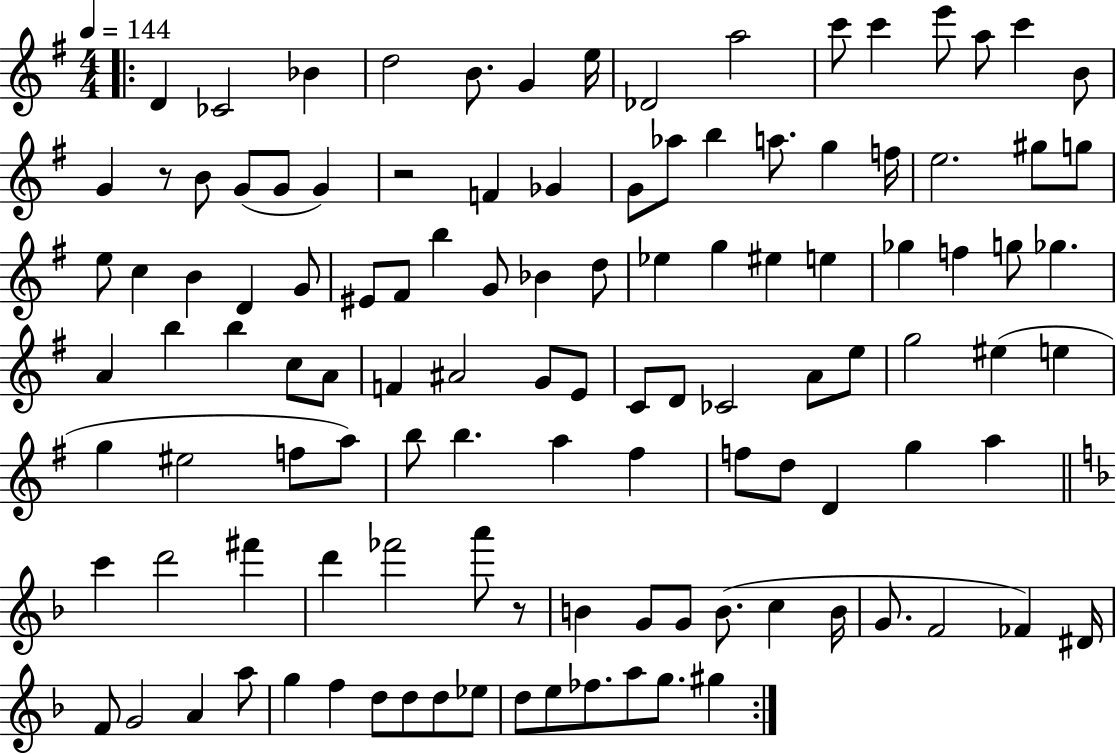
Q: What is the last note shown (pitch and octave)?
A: G#5